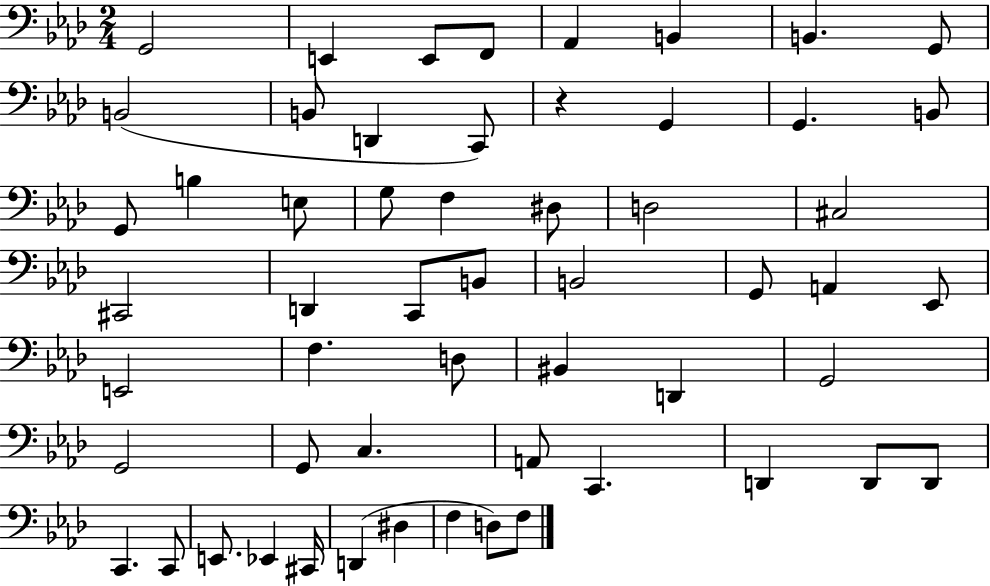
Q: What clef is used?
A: bass